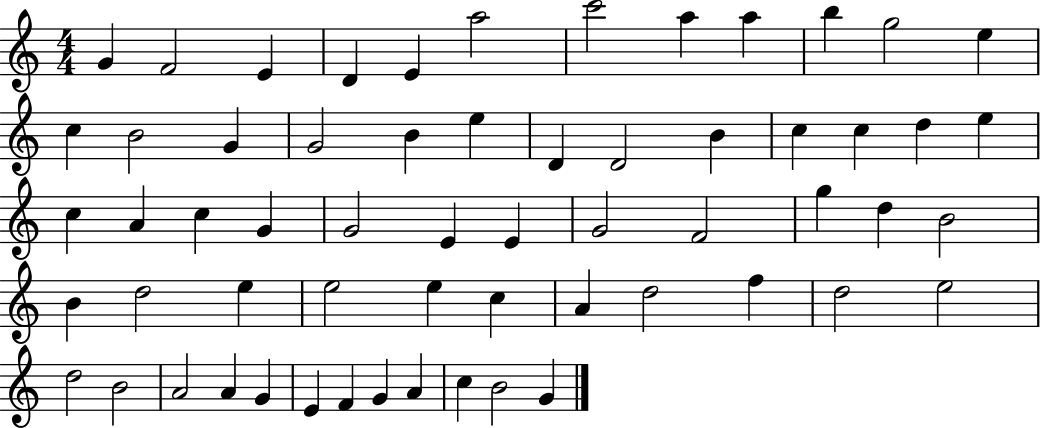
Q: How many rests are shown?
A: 0